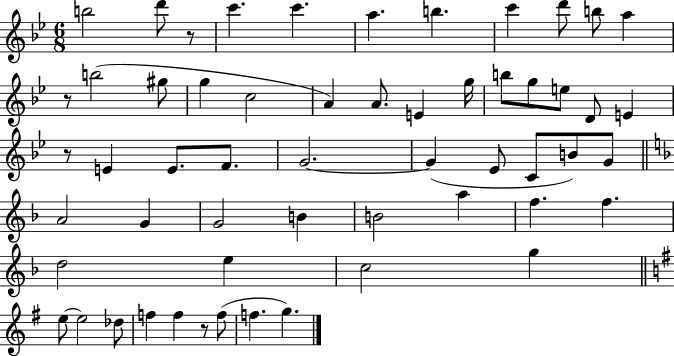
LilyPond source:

{
  \clef treble
  \numericTimeSignature
  \time 6/8
  \key bes \major
  b''2 d'''8 r8 | c'''4. c'''4. | a''4. b''4. | c'''4 d'''8 b''8 a''4 | \break r8 b''2( gis''8 | g''4 c''2 | a'4) a'8. e'4 g''16 | b''8 g''8 e''8 d'8 e'4 | \break r8 e'4 e'8. f'8. | g'2.~ | g'4( ees'8 c'8 b'8) g'8 | \bar "||" \break \key f \major a'2 g'4 | g'2 b'4 | b'2 a''4 | f''4. f''4. | \break d''2 e''4 | c''2 g''4 | \bar "||" \break \key e \minor e''8~ e''2 des''8 | f''4 f''4 r8 f''8( | f''4. g''4.) | \bar "|."
}